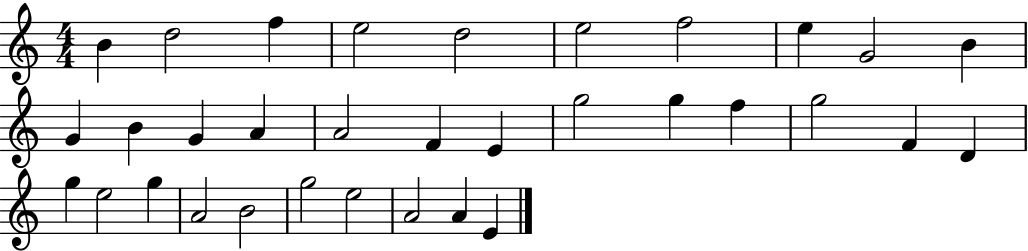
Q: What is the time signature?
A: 4/4